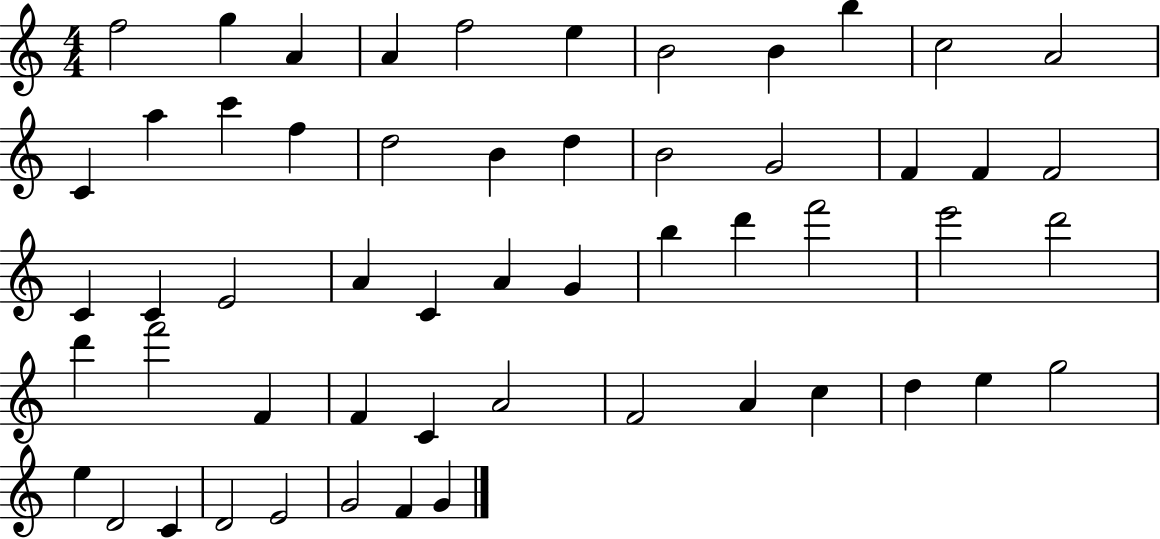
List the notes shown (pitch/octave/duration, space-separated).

F5/h G5/q A4/q A4/q F5/h E5/q B4/h B4/q B5/q C5/h A4/h C4/q A5/q C6/q F5/q D5/h B4/q D5/q B4/h G4/h F4/q F4/q F4/h C4/q C4/q E4/h A4/q C4/q A4/q G4/q B5/q D6/q F6/h E6/h D6/h D6/q F6/h F4/q F4/q C4/q A4/h F4/h A4/q C5/q D5/q E5/q G5/h E5/q D4/h C4/q D4/h E4/h G4/h F4/q G4/q